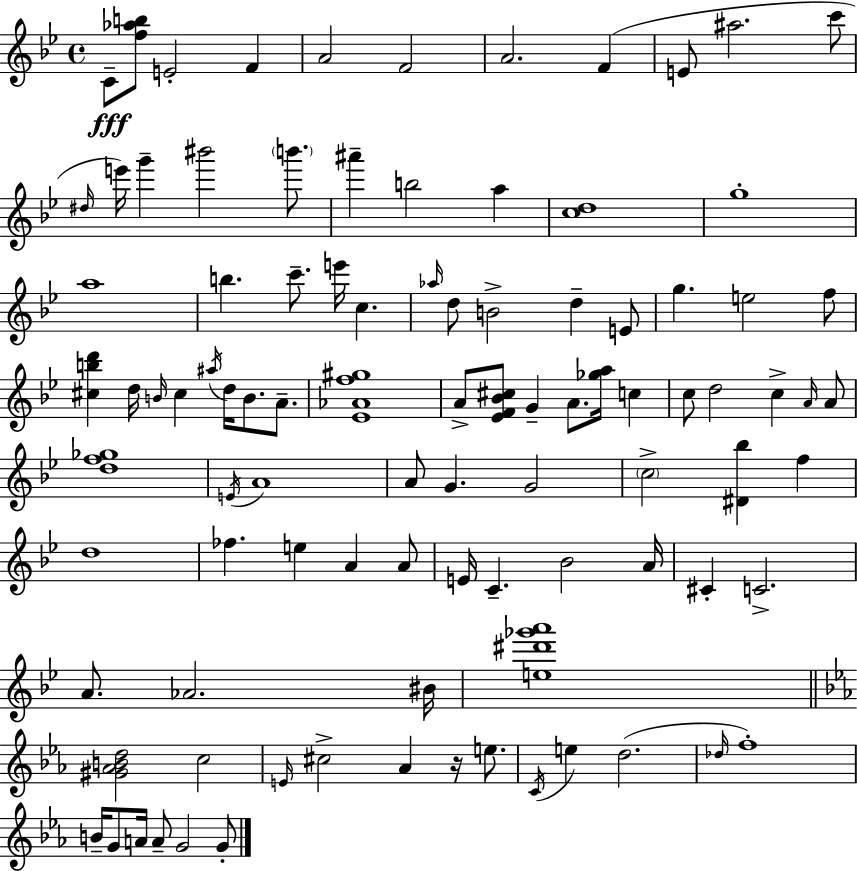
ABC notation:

X:1
T:
M:C
L:1/8
K:Gm
!fff!!tenuto!C [f_a=b] .=E4 F2 | A4 F4 | A6 (F2 | =E ^a6 c' |
{^d/2} =e'/2) !tenuto!g'2 ^b'4 =b'3/2 | !tenuto!^a'2 =b4 =a2 | [cd]8 | .g8 |
a8 | =b3 !tenuto!c'3/2 =e'/2 c3 | {_a/2} d !accent!=B4 !tenuto!d2 =E | g3 =e4 f |
[^c=bd']2 d/2 {=B/2} ^c2 {/^a/2} d/2 =B3/2 !tenuto!=A3/2 | [E_Af^g]8 | !accent!A [EFB^c] !tenuto!G2 A3/2 [_ga]/2 =c2 | c d4 !accent!c2 {A/2} A |
[df_g]8 | {/=E/2} A8 | A G3 G4 | !accent!c4 [^Db]2 f2 |
d8 | _f3 =e2 A2 A | =E/2 !tenuto!C3 B4 A/2 | .^C2 !accent!=C6 |
A3/2 _A6 ^B/2 | [=e^d'_g'a']8 ||
K:Eb
[^GA=Bd]4 c4 | {=E/2} !accent!^c4 A2 z/2 =e3/2 | {/C/2} =e2 (d6 | {_d/2} .f8) |
!tenuto!=B/2 G =A/2 !tenuto!=A G4 .G |]